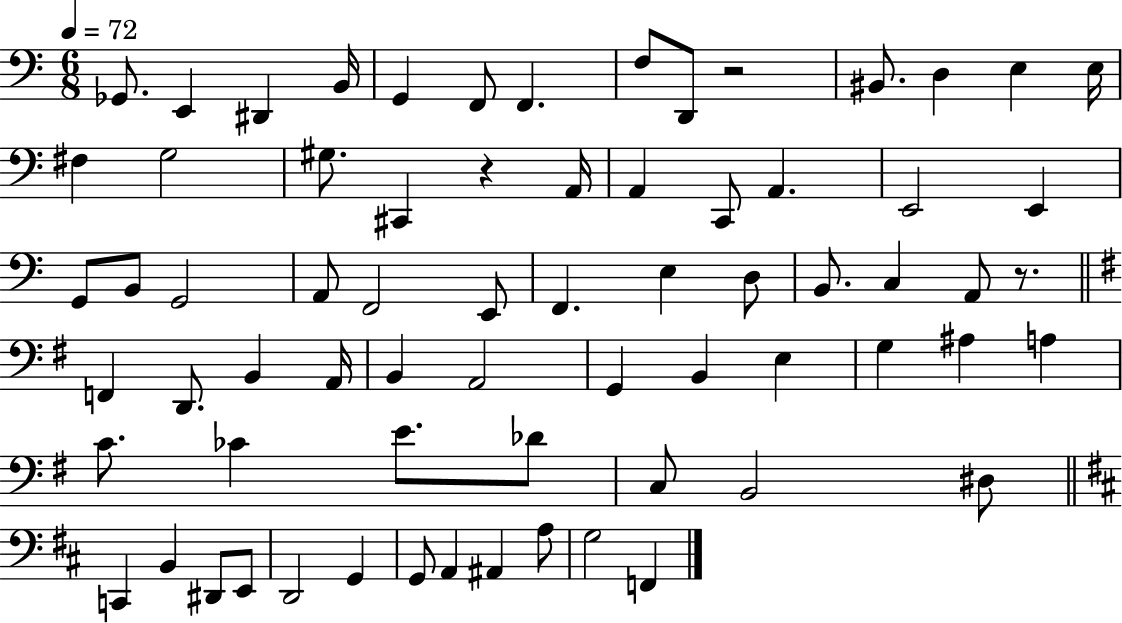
X:1
T:
M:6/8
L:1/8
Q:1/4=72
K:C clef=bass
_G,,3/2 E,,2 ^D,,2 B,,/2 | G,,2 F,, F,,3 | F, D,, z4 | ^B,,3/2 D,2 E,2 E,/2 |
^F,2 G,4 | ^G,3/2 ^C,,2 z2 A,,/2 | A,,2 C,, A,,3 | E,,4 E,,2 |
G,, B,, G,,4 | A,, F,,4 E,, | F,,3 E,2 D, | B,,3/2 C,2 A,, z3/2 ||
K:Em clef=bass
=F,,2 D,,3/2 B,,2 A,,/2 | B,,2 A,,4 | G,,2 B,,2 E,2 | G,2 ^A,2 =A,2 |
C3/2 _C2 E3/2 _D | C, B,,4 ^D, ||
K:D clef=bass
=C,,2 B,,2 ^D,, E,, | D,,4 G,,2 | G,, A,,2 ^A,,2 =A, | G,4 =F,,2 |]